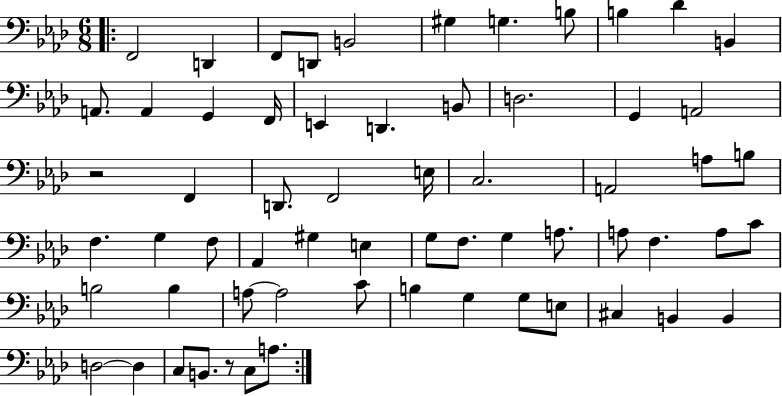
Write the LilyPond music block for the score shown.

{
  \clef bass
  \numericTimeSignature
  \time 6/8
  \key aes \major
  \repeat volta 2 { \bar ".|:" f,2 d,4 | f,8 d,8 b,2 | gis4 g4. b8 | b4 des'4 b,4 | \break a,8. a,4 g,4 f,16 | e,4 d,4. b,8 | d2. | g,4 a,2 | \break r2 f,4 | d,8. f,2 e16 | c2. | a,2 a8 b8 | \break f4. g4 f8 | aes,4 gis4 e4 | g8 f8. g4 a8. | a8 f4. a8 c'8 | \break b2 b4 | a8~ a2 c'8 | b4 g4 g8 e8 | cis4 b,4 b,4 | \break d2~ d4 | c8 b,8. r8 c8 a8. | }
}